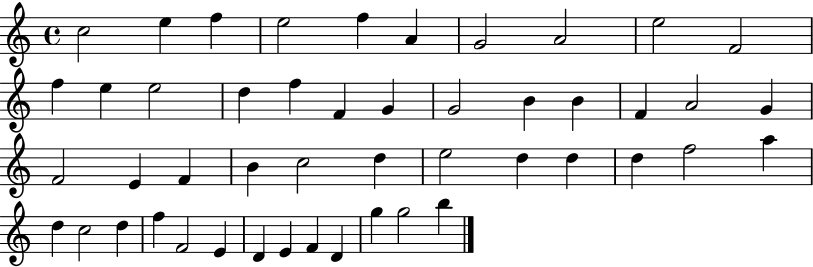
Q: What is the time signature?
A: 4/4